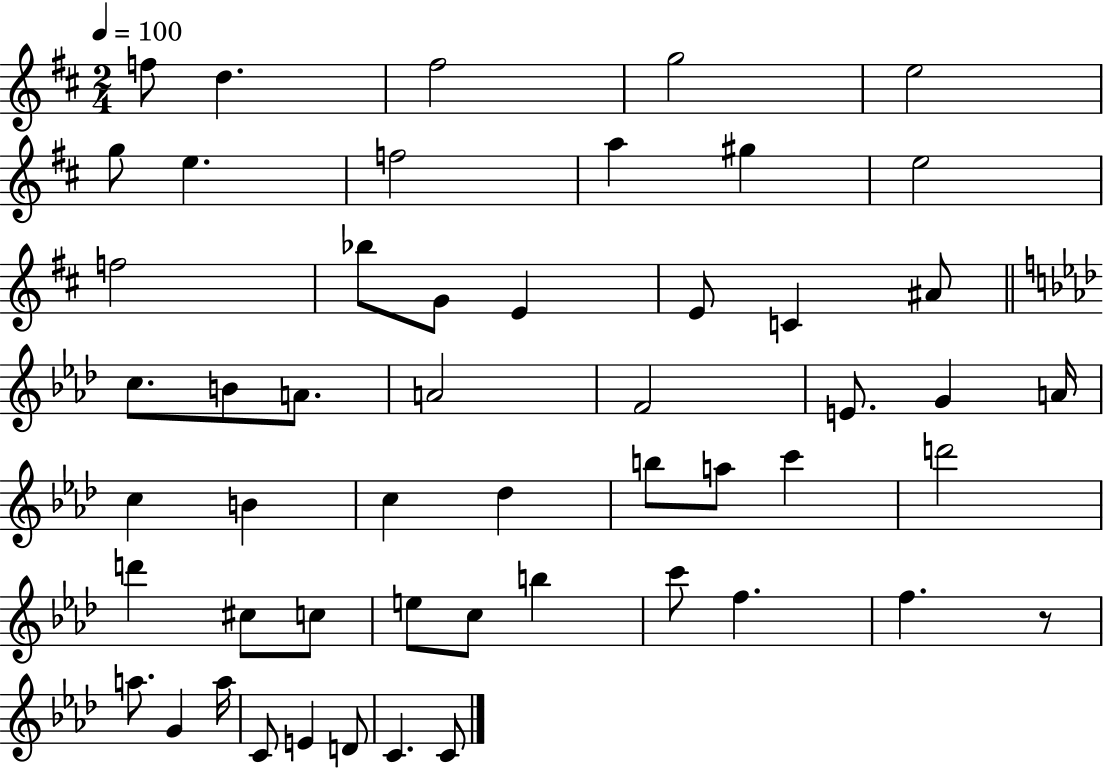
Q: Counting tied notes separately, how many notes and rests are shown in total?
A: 52